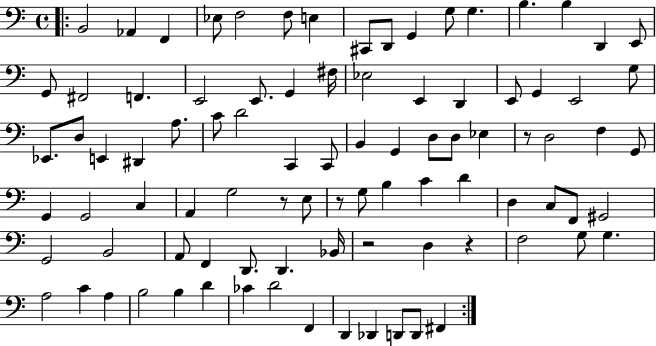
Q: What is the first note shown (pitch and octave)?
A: B2